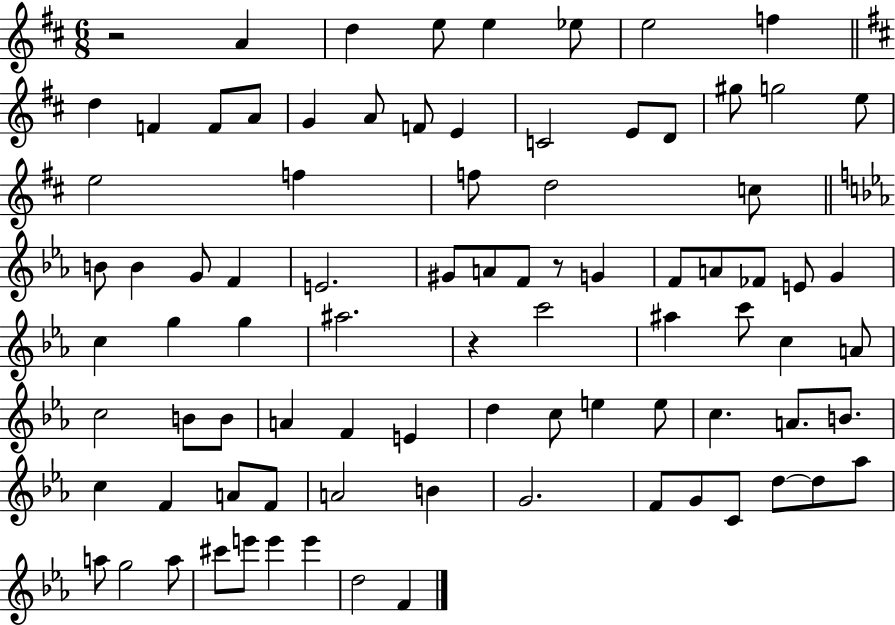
R/h A4/q D5/q E5/e E5/q Eb5/e E5/h F5/q D5/q F4/q F4/e A4/e G4/q A4/e F4/e E4/q C4/h E4/e D4/e G#5/e G5/h E5/e E5/h F5/q F5/e D5/h C5/e B4/e B4/q G4/e F4/q E4/h. G#4/e A4/e F4/e R/e G4/q F4/e A4/e Fb4/e E4/e G4/q C5/q G5/q G5/q A#5/h. R/q C6/h A#5/q C6/e C5/q A4/e C5/h B4/e B4/e A4/q F4/q E4/q D5/q C5/e E5/q E5/e C5/q. A4/e. B4/e. C5/q F4/q A4/e F4/e A4/h B4/q G4/h. F4/e G4/e C4/e D5/e D5/e Ab5/e A5/e G5/h A5/e C#6/e E6/e E6/q E6/q D5/h F4/q